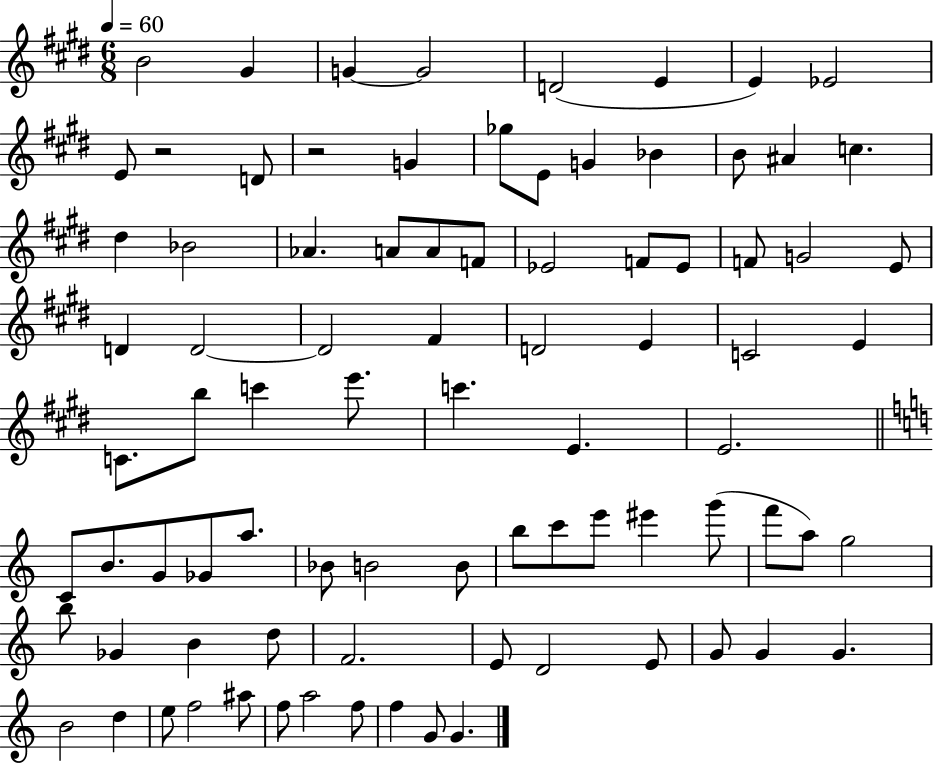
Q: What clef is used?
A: treble